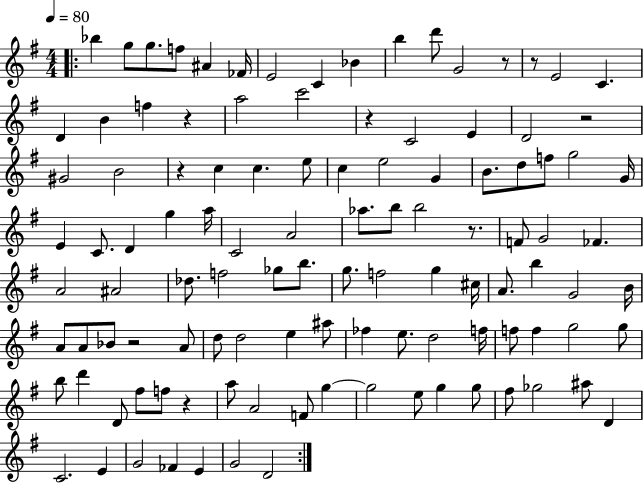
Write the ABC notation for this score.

X:1
T:
M:4/4
L:1/8
Q:1/4=80
K:G
|: _b2 g g3/2 =f ^A2 _F/2 | E4 C2 _B2 | b2 d' G4 z | z E4 C3 |
D2 B2 =f2 z2 | a4 c'4 | z2 C4 E2 | D4 z4 |
^G4 B4 | z2 c2 c3 e | c2 e4 G2 | B3/2 d =f g4 G/2 |
E2 C3/2 D2 g2 a/2 | C4 A4 | _a3/2 b b4 z3/2 | =F G4 _F3 |
A4 ^A4 | _d3/2 =f4 _g b3/2 | g3/2 =f4 g2 ^c/2 | A3/2 b2 G4 B/2 |
A A _B z4 A | d d4 e2 ^a | _f2 e3/2 d4 =f/2 | =f =f2 g4 g |
b d'2 D f =f z2 | a A4 =F g2- | g4 e g2 g | f _g4 ^a D2 |
C6 E2 | G4 _F2 E2 | G4 D4 :|